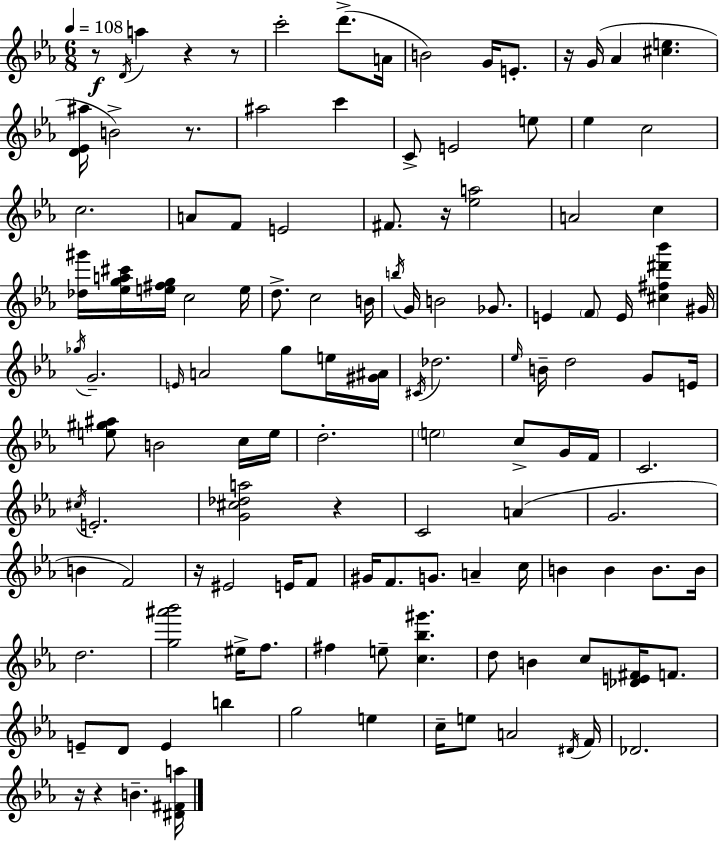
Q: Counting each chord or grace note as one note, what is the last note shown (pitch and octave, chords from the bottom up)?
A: [D#4,F#4,A5]